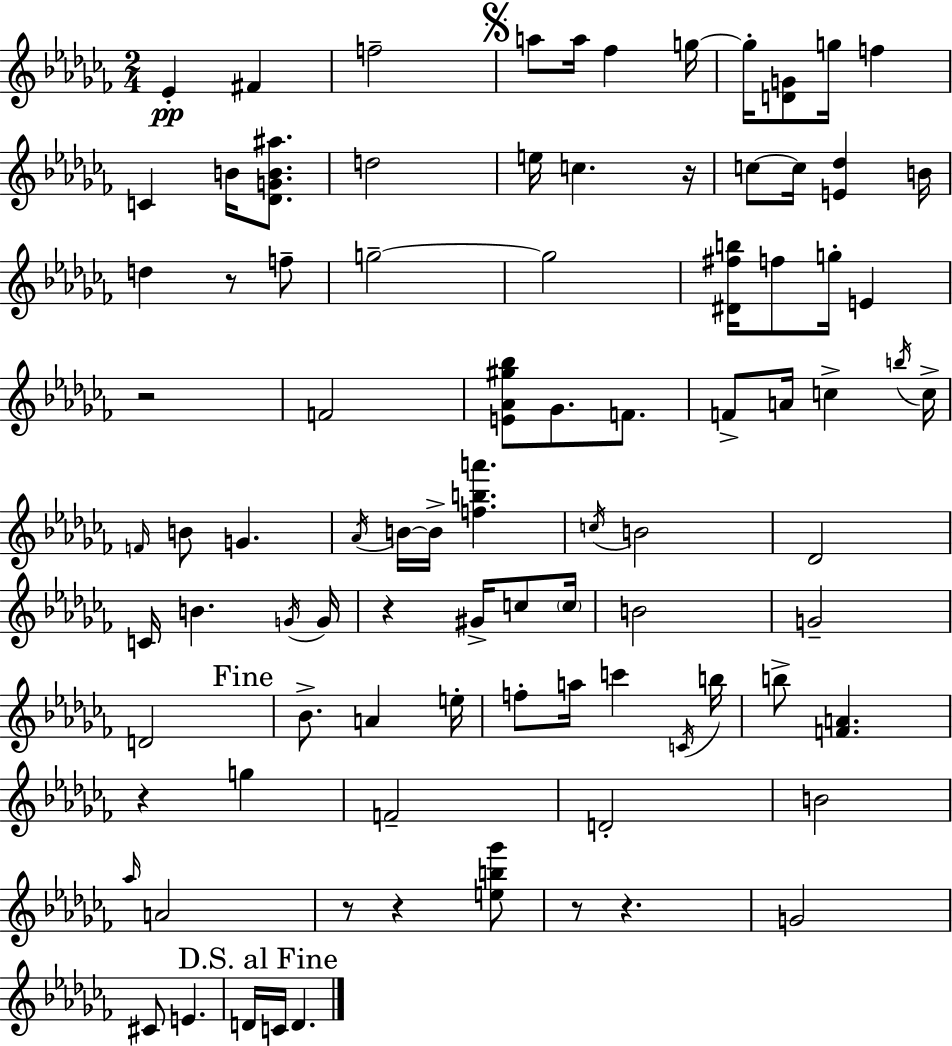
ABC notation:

X:1
T:
M:2/4
L:1/8
K:Abm
!pp!.E2 ^F2 | !tenuto!=f4 !segno!| =a =a/2 f2 =g/2- | .=g/2 [=D=G] =g/2 =f2 |
=C2 =B/2 [D=G=B^a]3/2 | =d4 | =e/2 =c3 z/2 | =c- =c/2 [=Ed]2 =B/2 |
=d2 z !tenuto!=f | !tenuto!=g4- | =g4 | [^D^f=b]/2 =f .=g/2 =E2 |
z4 | =F4 | [=EA^gb] _G3/2 =F3/2 | !accent!=F =A/2 !accent!=c2 {/=b/2} !accent!=c/2 |
{=F/2} =B =G3 | {/A/2} =B/2- !accent!=B/2 [=f=b=a']3 | {/=c/2} =B4 | D4 |
=C/2 =B3 {/=G/2} =G/2 | z2 !accent!^G/2 =c =c/2 | =B4 | !tenuto!=G4 |
=D4 "^Fine"| !accent!B3/2 =A2 .=e/2 | .=f =a/2 =c'2 {/=C/2} =b/2 | !accent!=b [=F=A]3 |
z2 =g2 | !tenuto!=F4 | .=D4 | =B4 |
{a/2} =A4 | z z2 [=e=bg'] | z z3 | =G4 |
^C =E3 | =D/2 =C/2 =D3 "^D.S. al Fine"|]